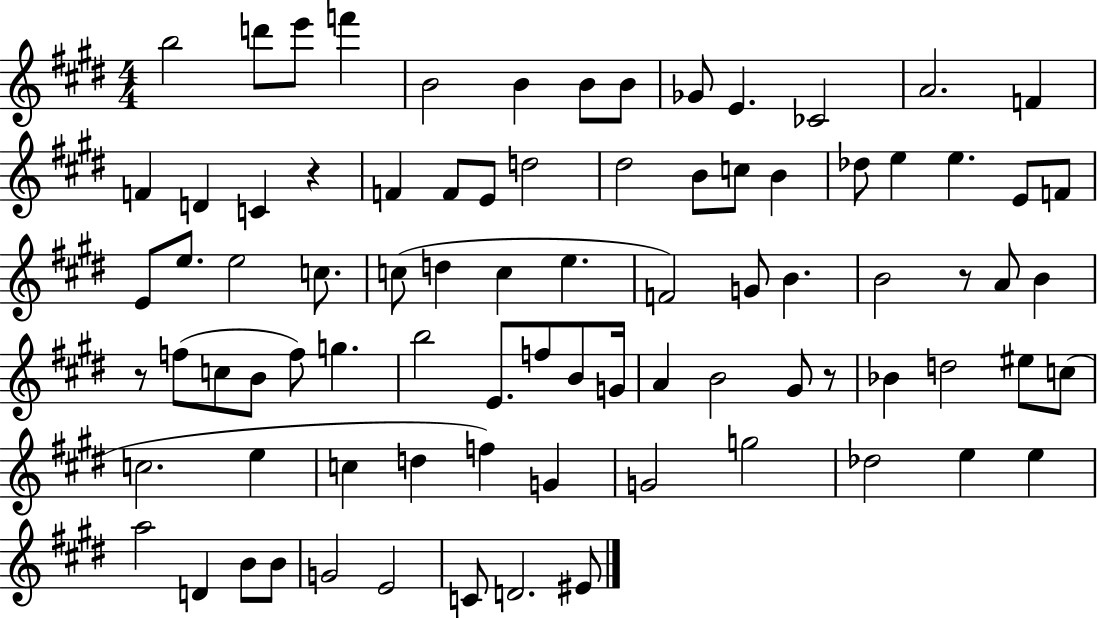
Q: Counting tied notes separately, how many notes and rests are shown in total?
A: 84